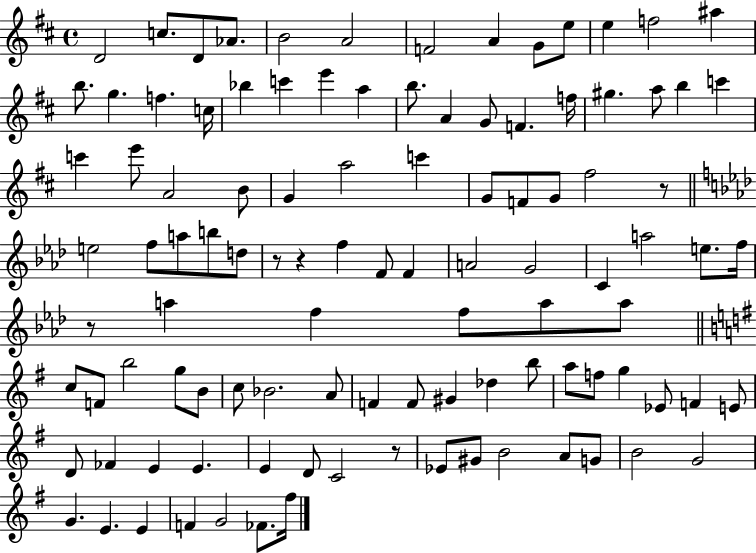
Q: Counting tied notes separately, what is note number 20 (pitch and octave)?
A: E6